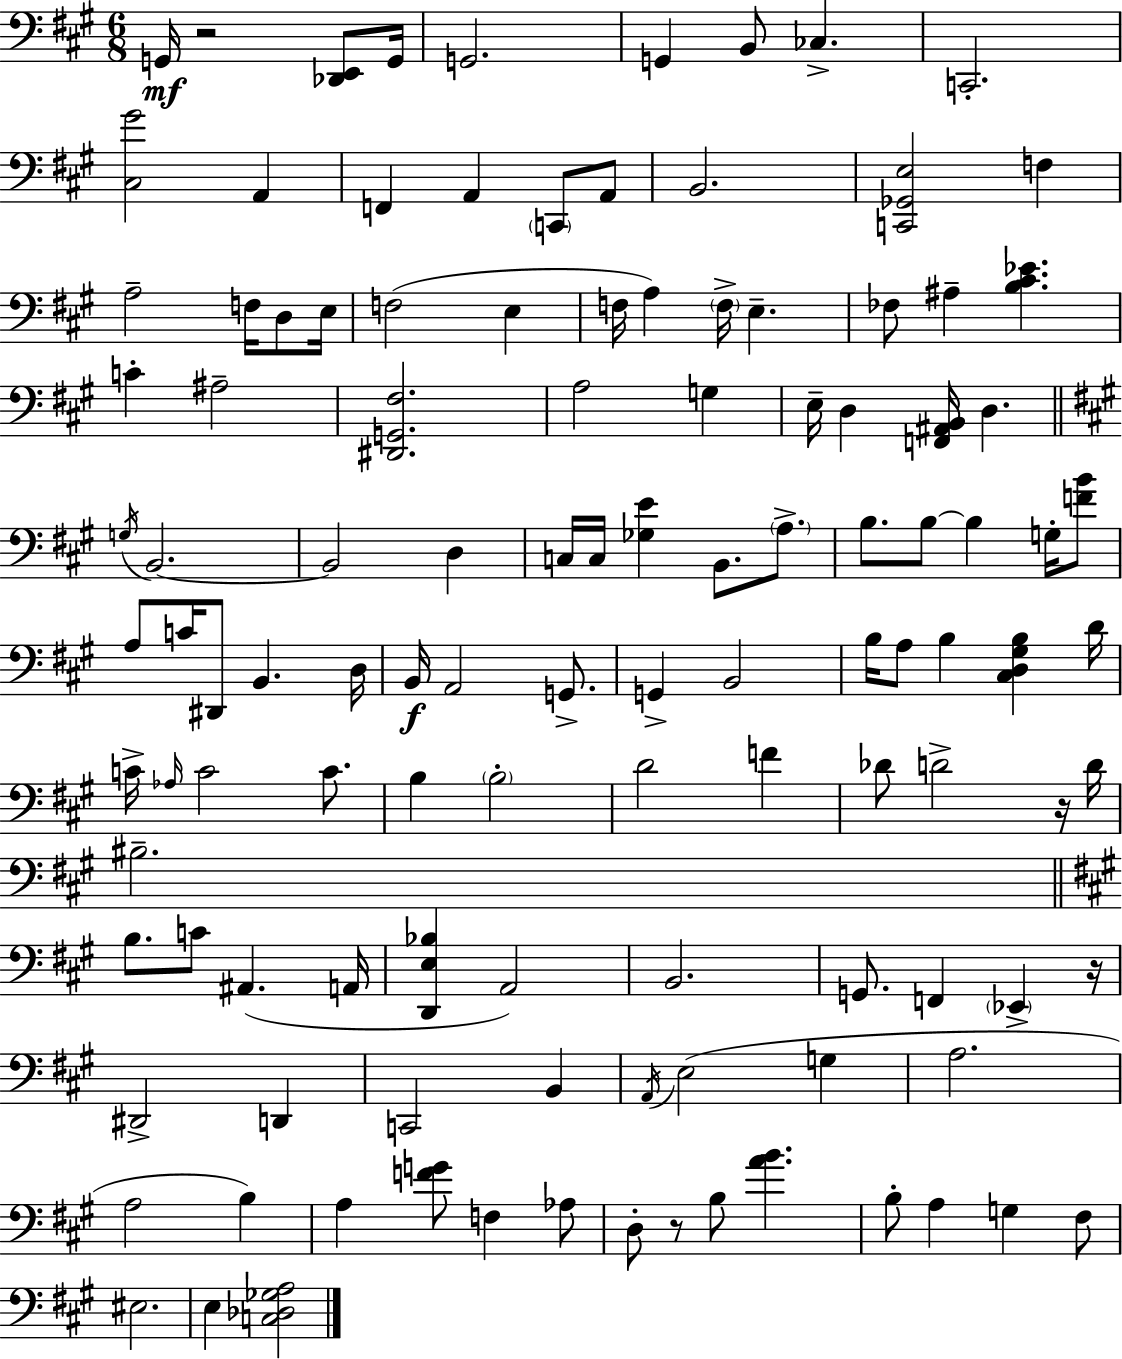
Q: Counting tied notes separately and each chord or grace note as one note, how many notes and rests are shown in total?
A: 118